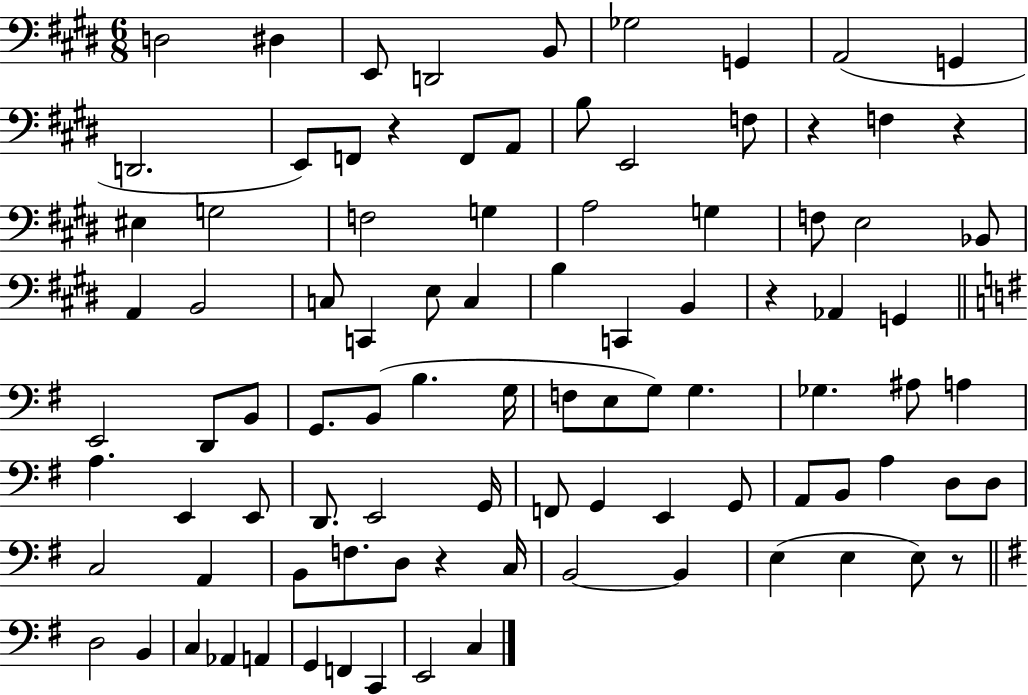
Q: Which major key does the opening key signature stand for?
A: E major